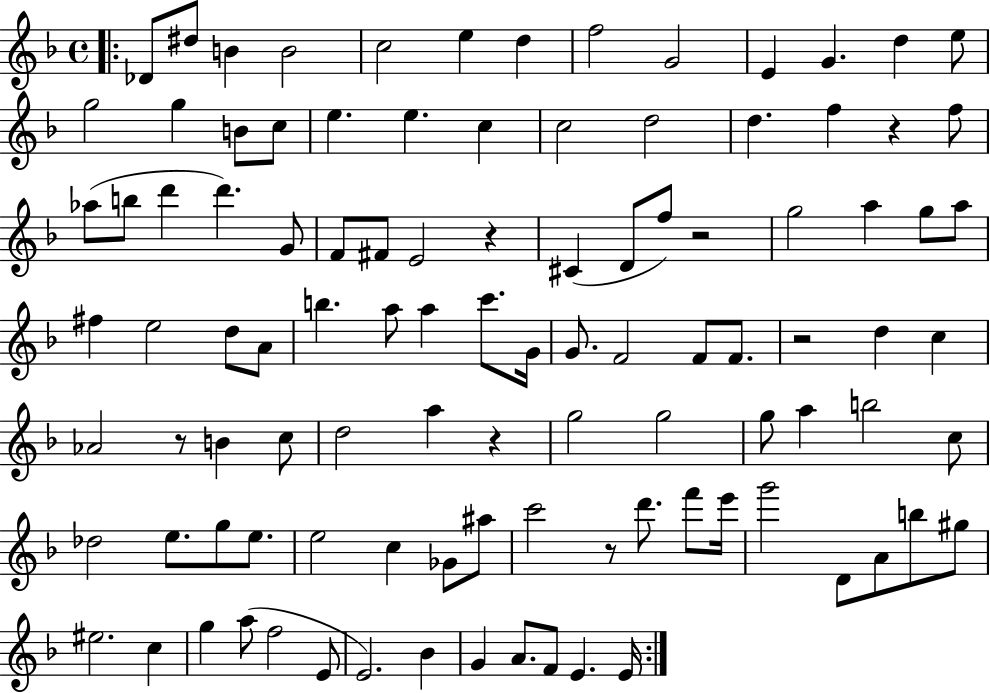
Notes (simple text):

Db4/e D#5/e B4/q B4/h C5/h E5/q D5/q F5/h G4/h E4/q G4/q. D5/q E5/e G5/h G5/q B4/e C5/e E5/q. E5/q. C5/q C5/h D5/h D5/q. F5/q R/q F5/e Ab5/e B5/e D6/q D6/q. G4/e F4/e F#4/e E4/h R/q C#4/q D4/e F5/e R/h G5/h A5/q G5/e A5/e F#5/q E5/h D5/e A4/e B5/q. A5/e A5/q C6/e. G4/s G4/e. F4/h F4/e F4/e. R/h D5/q C5/q Ab4/h R/e B4/q C5/e D5/h A5/q R/q G5/h G5/h G5/e A5/q B5/h C5/e Db5/h E5/e. G5/e E5/e. E5/h C5/q Gb4/e A#5/e C6/h R/e D6/e. F6/e E6/s G6/h D4/e A4/e B5/e G#5/e E#5/h. C5/q G5/q A5/e F5/h E4/e E4/h. Bb4/q G4/q A4/e. F4/e E4/q. E4/s